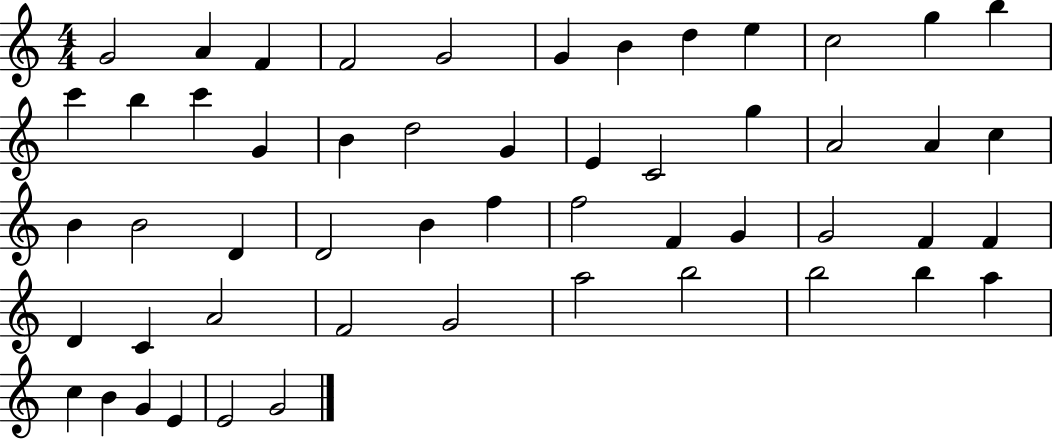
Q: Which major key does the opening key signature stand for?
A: C major